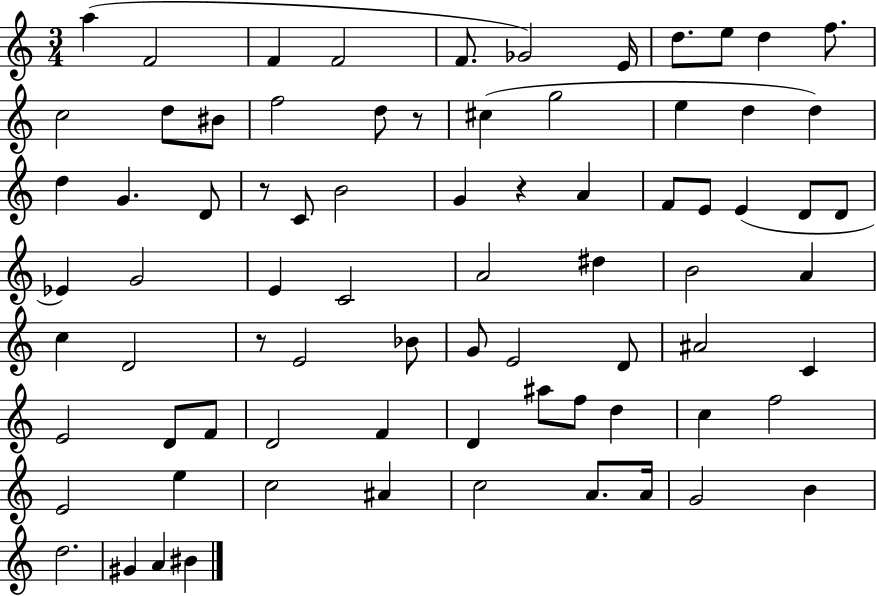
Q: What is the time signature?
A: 3/4